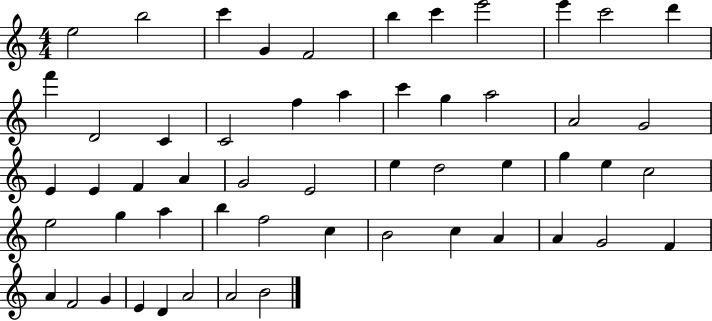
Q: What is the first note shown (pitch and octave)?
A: E5